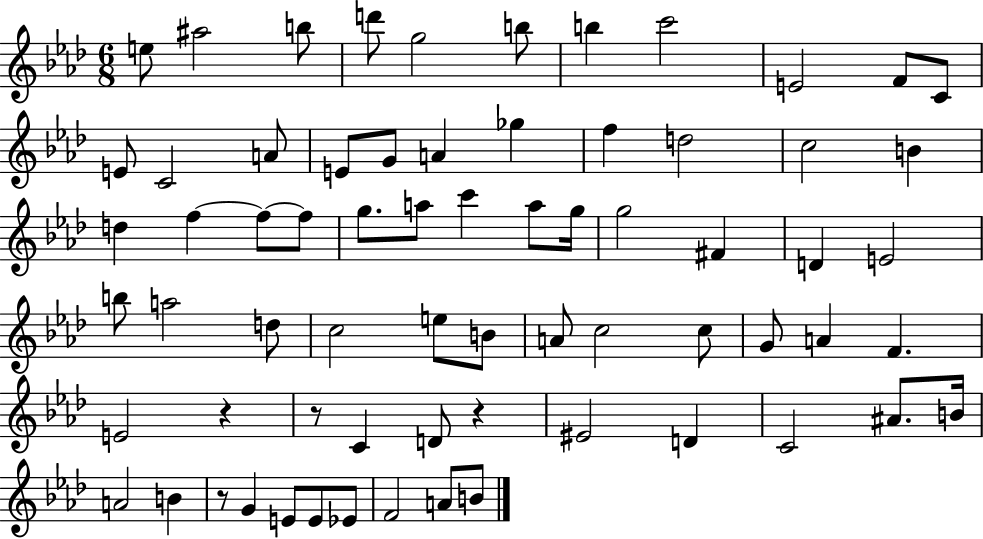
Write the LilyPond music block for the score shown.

{
  \clef treble
  \numericTimeSignature
  \time 6/8
  \key aes \major
  e''8 ais''2 b''8 | d'''8 g''2 b''8 | b''4 c'''2 | e'2 f'8 c'8 | \break e'8 c'2 a'8 | e'8 g'8 a'4 ges''4 | f''4 d''2 | c''2 b'4 | \break d''4 f''4~ f''8~ f''8 | g''8. a''8 c'''4 a''8 g''16 | g''2 fis'4 | d'4 e'2 | \break b''8 a''2 d''8 | c''2 e''8 b'8 | a'8 c''2 c''8 | g'8 a'4 f'4. | \break e'2 r4 | r8 c'4 d'8 r4 | eis'2 d'4 | c'2 ais'8. b'16 | \break a'2 b'4 | r8 g'4 e'8 e'8 ees'8 | f'2 a'8 b'8 | \bar "|."
}